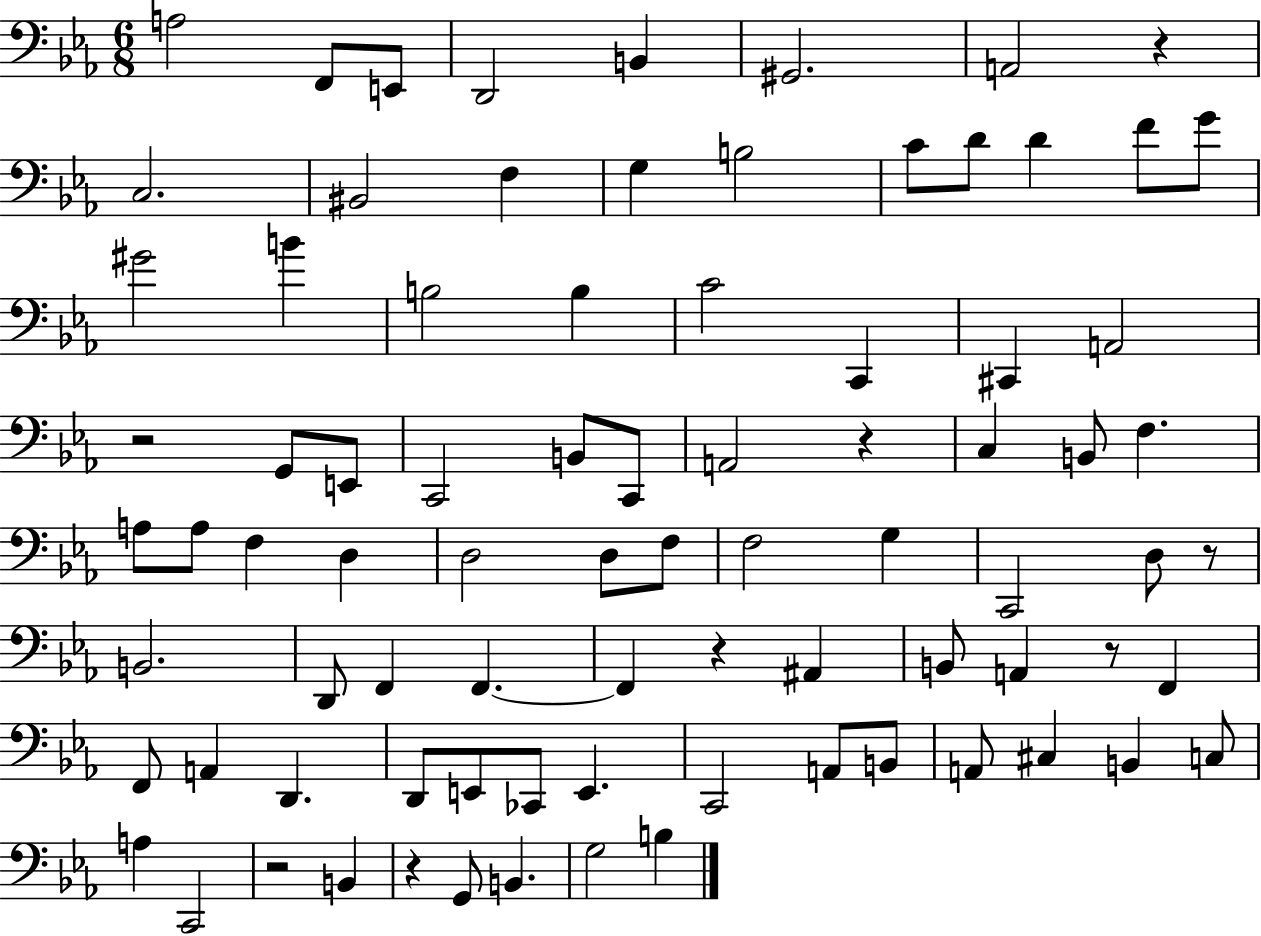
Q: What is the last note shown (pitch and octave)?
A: B3